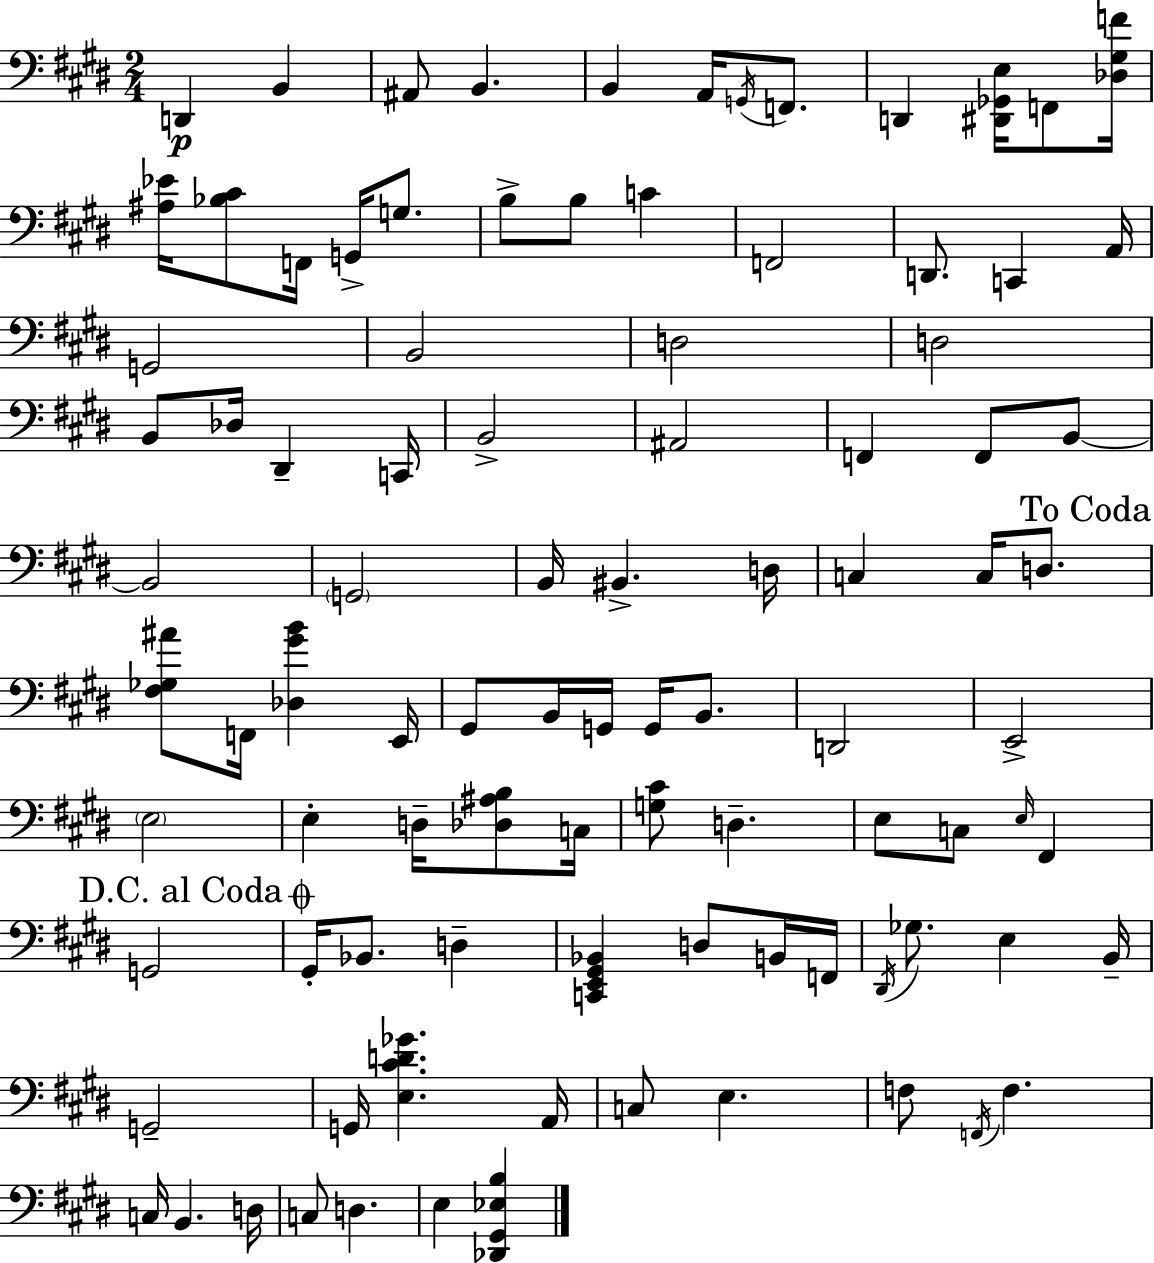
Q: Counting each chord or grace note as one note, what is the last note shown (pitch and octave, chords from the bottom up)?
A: [Db2,G#2,Eb3,B3]